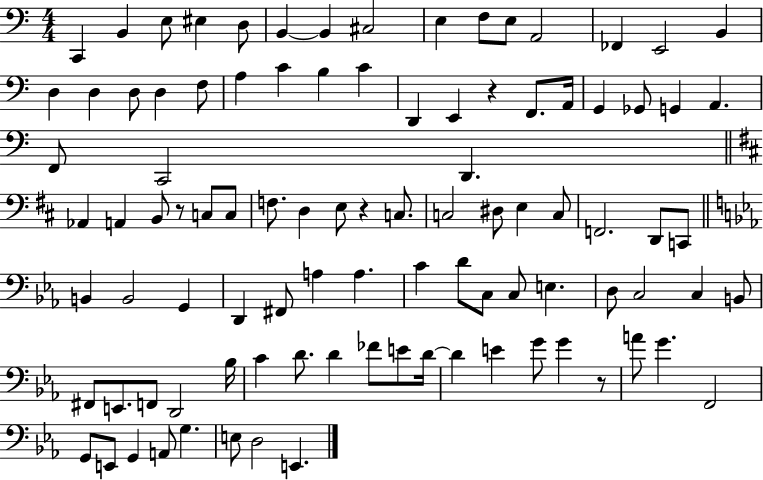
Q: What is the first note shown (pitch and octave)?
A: C2